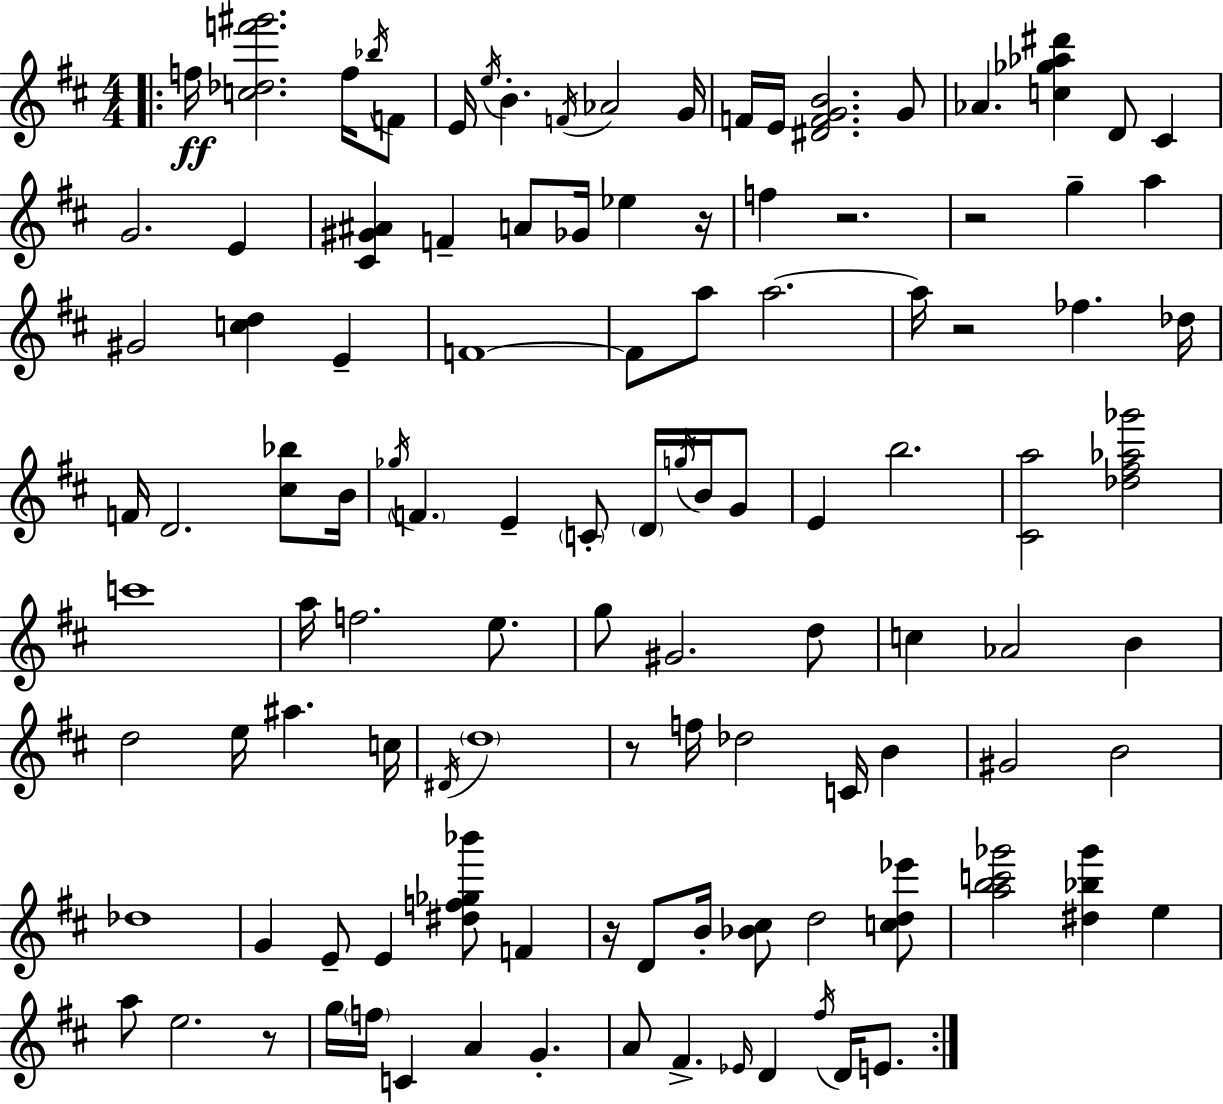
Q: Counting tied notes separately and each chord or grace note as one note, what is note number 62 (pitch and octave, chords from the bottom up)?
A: D5